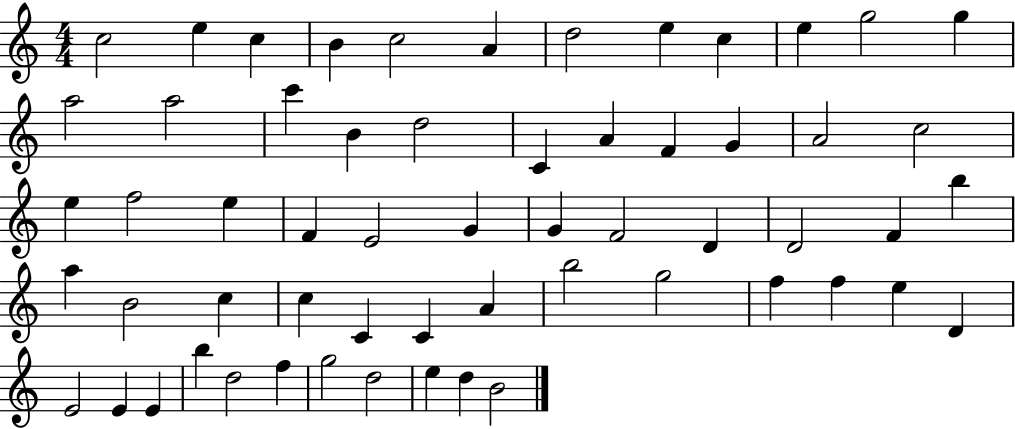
{
  \clef treble
  \numericTimeSignature
  \time 4/4
  \key c \major
  c''2 e''4 c''4 | b'4 c''2 a'4 | d''2 e''4 c''4 | e''4 g''2 g''4 | \break a''2 a''2 | c'''4 b'4 d''2 | c'4 a'4 f'4 g'4 | a'2 c''2 | \break e''4 f''2 e''4 | f'4 e'2 g'4 | g'4 f'2 d'4 | d'2 f'4 b''4 | \break a''4 b'2 c''4 | c''4 c'4 c'4 a'4 | b''2 g''2 | f''4 f''4 e''4 d'4 | \break e'2 e'4 e'4 | b''4 d''2 f''4 | g''2 d''2 | e''4 d''4 b'2 | \break \bar "|."
}